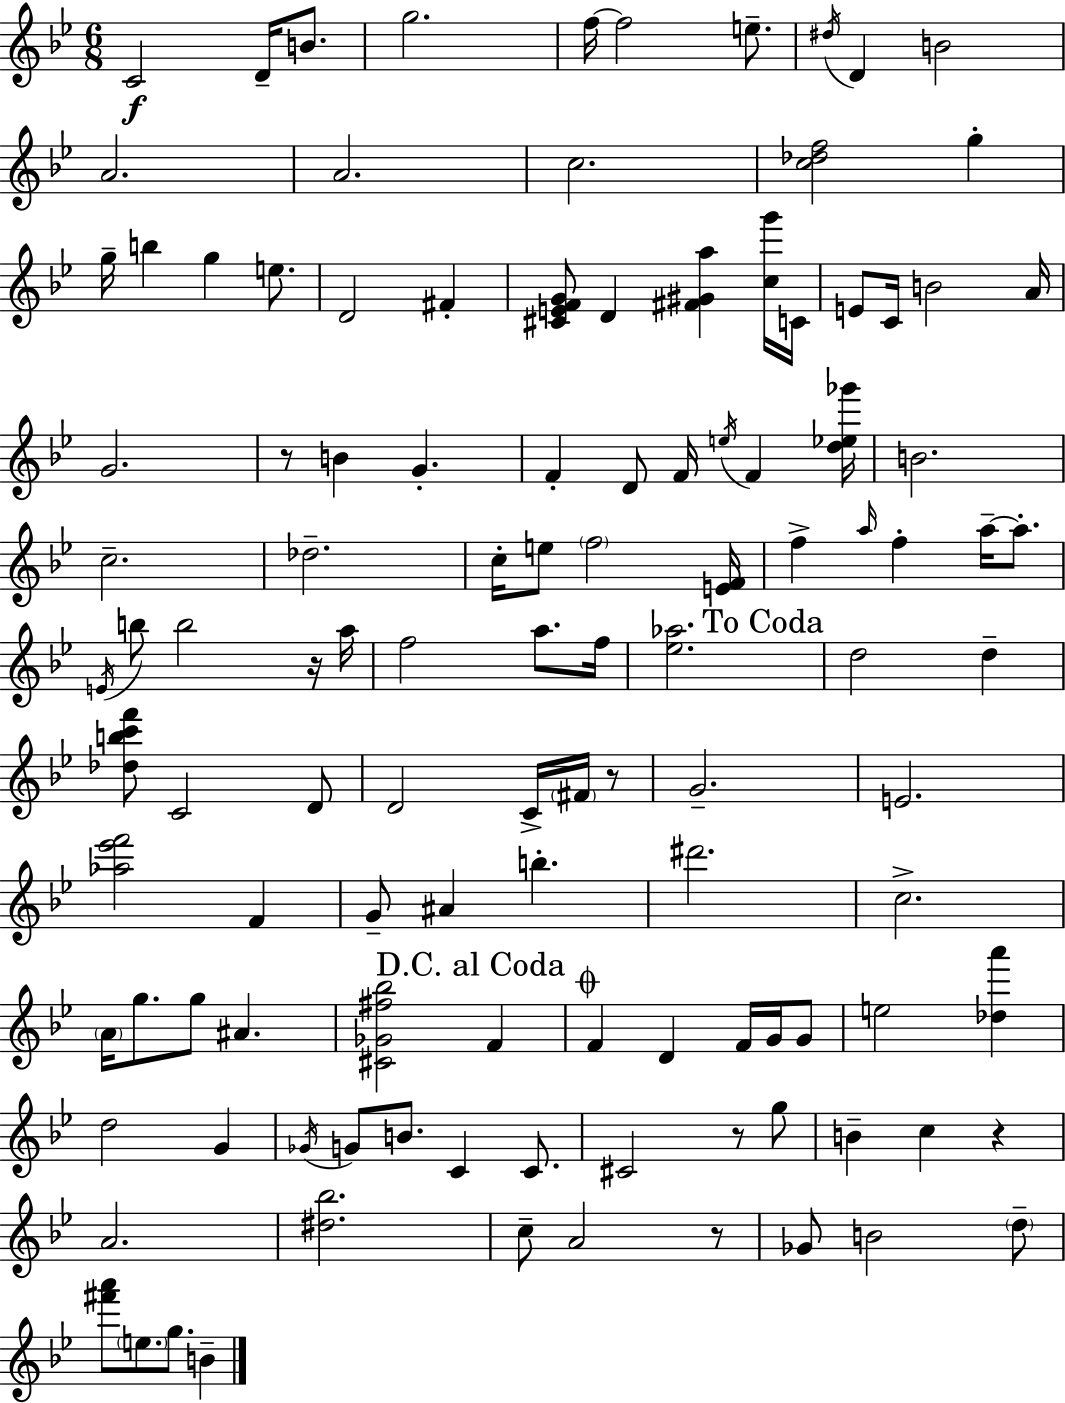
C4/h D4/s B4/e. G5/h. F5/s F5/h E5/e. {D#5/s} D4/q B4/h A4/h. A4/h. C5/h. [C5,Db5,F5]/h G5/q G5/s B5/q G5/q E5/e. D4/h F#4/q [C#4,E4,F4,G4]/e D4/q [F#4,G#4,A5]/q [C5,G6]/s C4/s E4/e C4/s B4/h A4/s G4/h. R/e B4/q G4/q. F4/q D4/e F4/s {E5/s} F4/q [D5,Eb5,Gb6]/s B4/h. C5/h. Db5/h. C5/s E5/e F5/h [E4,F4]/s F5/q {A5/s} F5/q A5/s A5/e. {E4/s} B5/e B5/h R/s A5/s F5/h A5/e. F5/s [Eb5,Ab5]/h. D5/h D5/q [Db5,B5,C6,F6]/e C4/h D4/e D4/h C4/s F#4/s R/e G4/h. E4/h. [Ab5,Eb6,F6]/h F4/q G4/e A#4/q B5/q. D#6/h. C5/h. A4/s G5/e. G5/e A#4/q. [C#4,Gb4,F#5,Bb5]/h F4/q F4/q D4/q F4/s G4/s G4/e E5/h [Db5,A6]/q D5/h G4/q {Gb4/s} G4/e B4/e. C4/q C4/e. C#4/h R/e G5/e B4/q C5/q R/q A4/h. [D#5,Bb5]/h. C5/e A4/h R/e Gb4/e B4/h D5/e [F#6,A6]/e E5/e. G5/e. B4/q